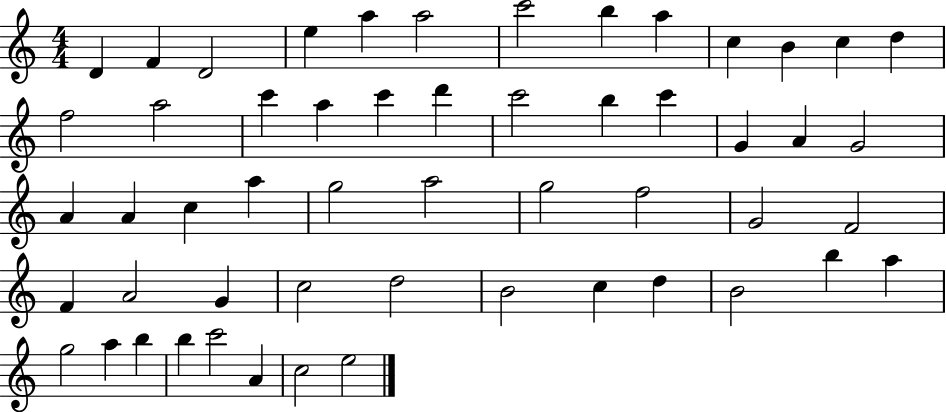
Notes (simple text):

D4/q F4/q D4/h E5/q A5/q A5/h C6/h B5/q A5/q C5/q B4/q C5/q D5/q F5/h A5/h C6/q A5/q C6/q D6/q C6/h B5/q C6/q G4/q A4/q G4/h A4/q A4/q C5/q A5/q G5/h A5/h G5/h F5/h G4/h F4/h F4/q A4/h G4/q C5/h D5/h B4/h C5/q D5/q B4/h B5/q A5/q G5/h A5/q B5/q B5/q C6/h A4/q C5/h E5/h